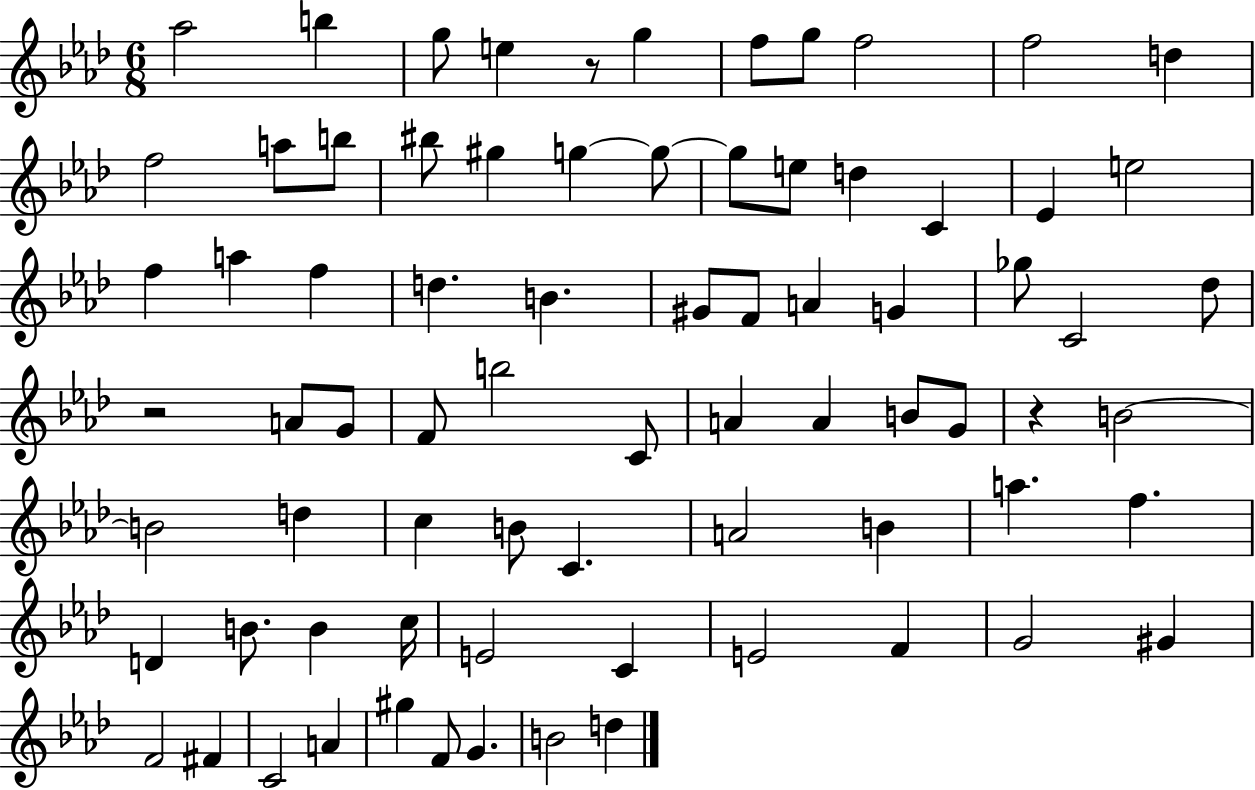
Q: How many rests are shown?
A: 3